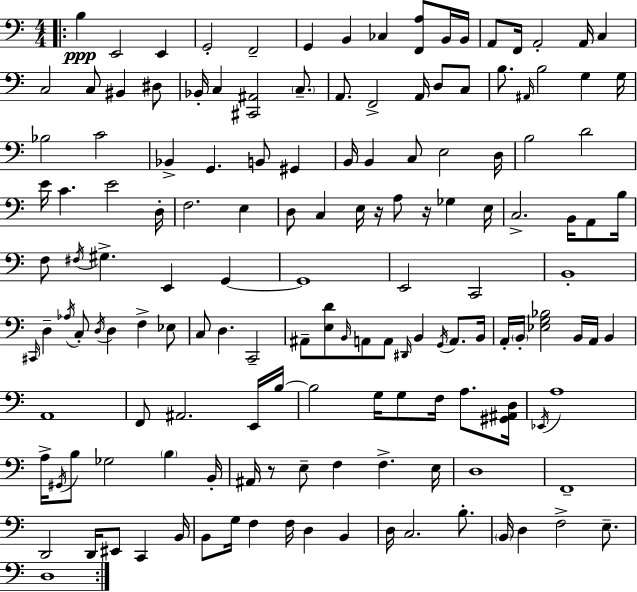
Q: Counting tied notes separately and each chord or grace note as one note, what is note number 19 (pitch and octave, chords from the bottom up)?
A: B#2